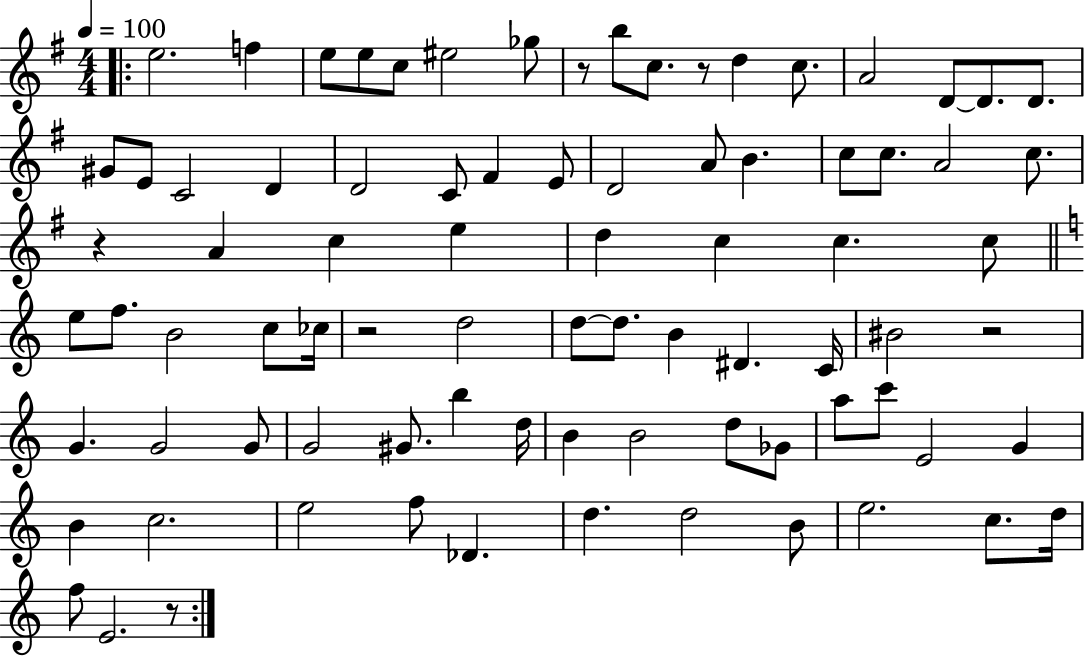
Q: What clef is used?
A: treble